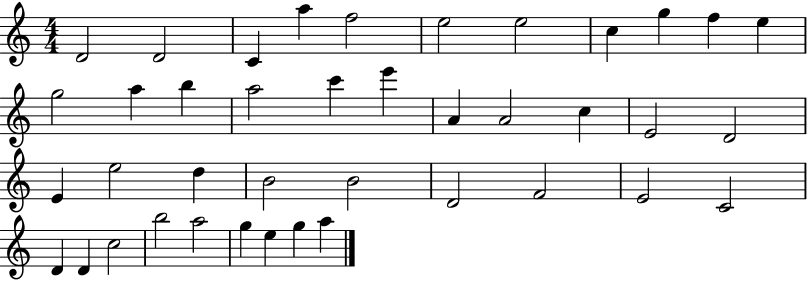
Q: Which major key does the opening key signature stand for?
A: C major